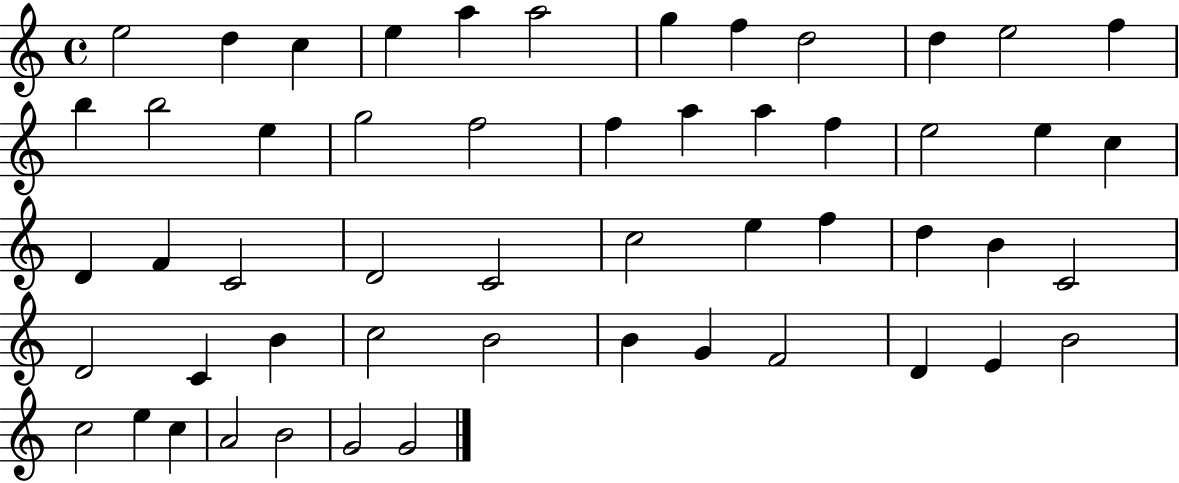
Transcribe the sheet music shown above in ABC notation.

X:1
T:
M:C
L:1/8
K:C
e4 d2 c2 | e2 a2 a4 | g2 f2 d4 | d2 e4 f2 |
b2 b4 e2 | g4 f4 | f2 a2 a2 f2 | e4 e2 c2 |
D2 F2 C4 | D4 C4 | c4 e2 f2 | d2 B2 C4 |
D4 C2 B2 | c4 B4 | B2 G2 F4 | D2 E2 B4 |
c4 e2 c2 | A4 B4 | G4 G4 |]